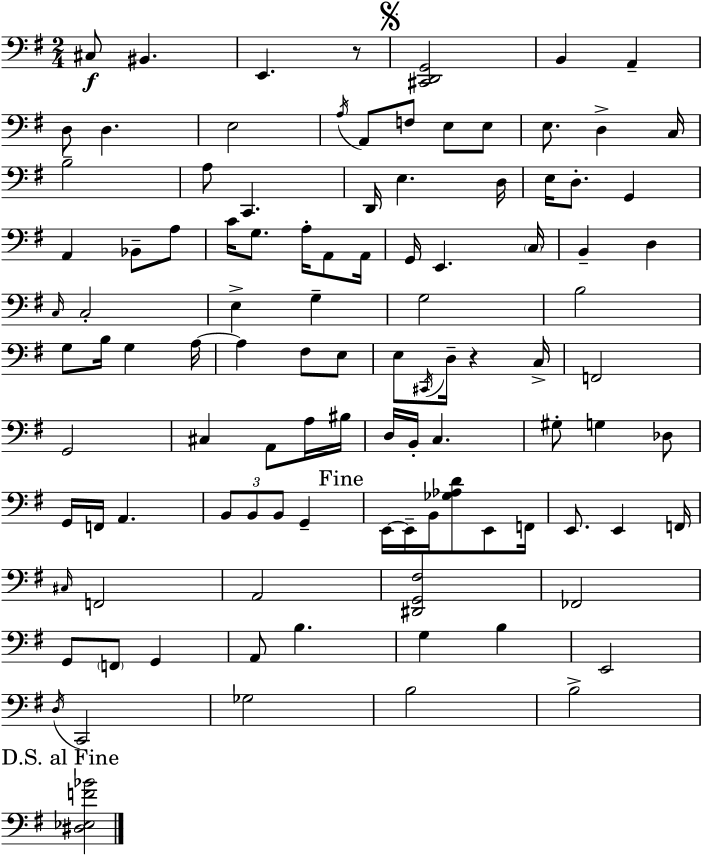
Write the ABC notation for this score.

X:1
T:
M:2/4
L:1/8
K:G clef=bass
!f!^C, ^B,,3 | E,,3 z !segno!| [^C,,D,,G,,]4 | B,,2 !tenuto!A,,2 |
D, D,3 | E,4 | {/A,/2} A,, =F, E, E, | E,3/2 !accent!D,2 C,/2 |
!tenuto!B,4 | A, C,,3 | D,,/2 E,3 D,/2 | E,/2 .D,3/2 G,,2 |
A,,2 !tenuto!_B,, A, | C/2 G,3/2 .A,/2 A,, A,,/2 | G,,/2 E,,3 C,/2 | !tenuto!B,,2 D,2 |
{C,/2} .C,4 | !accent!E,2 !tenuto!G,2 | G,4 | B,4 |
G, B,/2 G,2 A,/2- | A,2 F, E, | E, {/^C,,/2} !tenuto!D,/2 z2 !accent!=C,/2 | =F,,4 |
G,,4 | ^C,2 A,, A,/2 ^B,/2 | D,/2 .B,,/2 C,3 | .^G, =G,2 _D, |
G,,/2 =F,,/2 A,,3 | (3B,, B,, B,, !tenuto!G,,2 "^Fine"| E,,/2- !tenuto!E,,/2 B,,/2 [_G,_A,D] E,, =F,,/2 | E,,3/2 E,,2 =F,,/2 |
{^C,/2} =F,,4 | A,,4 | [^D,,G,,F,]4 | _F,,4 |
G,, =F,, G,,2 | A,, B,3 | G,2 B,2 | E,,4 |
{/D,/2} C,,4 | _G,4 | B,4 | !accent!B,4 |
[^D,_E,=F_B]4 "^D.S. al Fine"|]